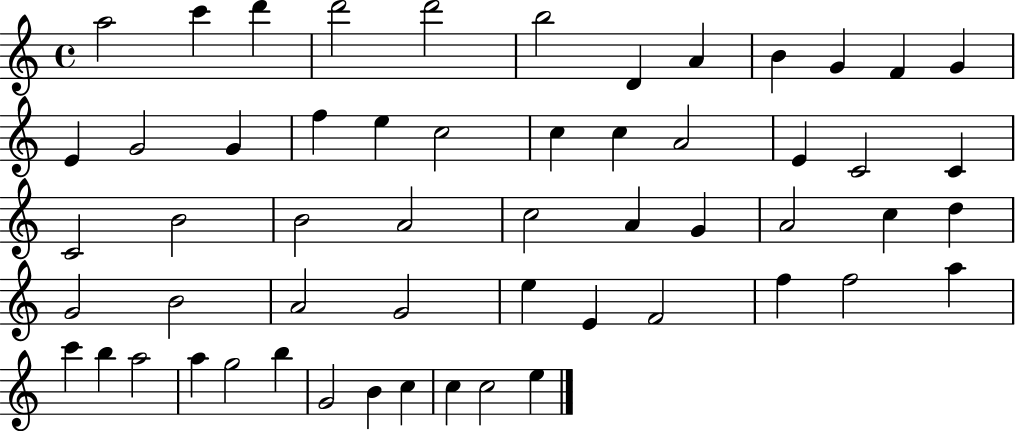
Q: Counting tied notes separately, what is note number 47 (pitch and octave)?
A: A5